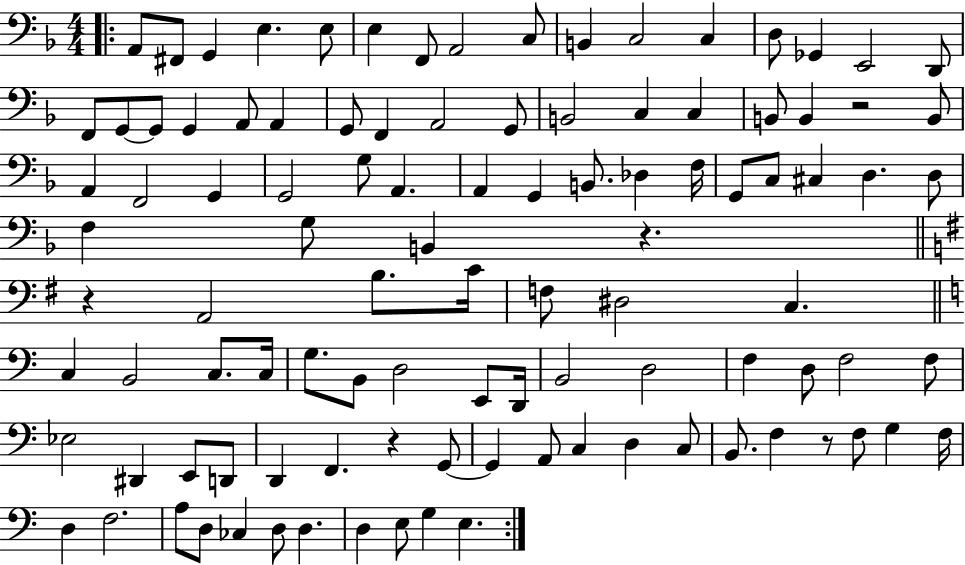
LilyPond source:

{
  \clef bass
  \numericTimeSignature
  \time 4/4
  \key f \major
  \repeat volta 2 { \bar ".|:" a,8 fis,8 g,4 e4. e8 | e4 f,8 a,2 c8 | b,4 c2 c4 | d8 ges,4 e,2 d,8 | \break f,8 g,8~ g,8 g,4 a,8 a,4 | g,8 f,4 a,2 g,8 | b,2 c4 c4 | b,8 b,4 r2 b,8 | \break a,4 f,2 g,4 | g,2 g8 a,4. | a,4 g,4 b,8. des4 f16 | g,8 c8 cis4 d4. d8 | \break f4 g8 b,4 r4. | \bar "||" \break \key g \major r4 a,2 b8. c'16 | f8 dis2 c4. | \bar "||" \break \key c \major c4 b,2 c8. c16 | g8. b,8 d2 e,8 d,16 | b,2 d2 | f4 d8 f2 f8 | \break ees2 dis,4 e,8 d,8 | d,4 f,4. r4 g,8~ | g,4 a,8 c4 d4 c8 | b,8. f4 r8 f8 g4 f16 | \break d4 f2. | a8 d8 ces4 d8 d4. | d4 e8 g4 e4. | }
}